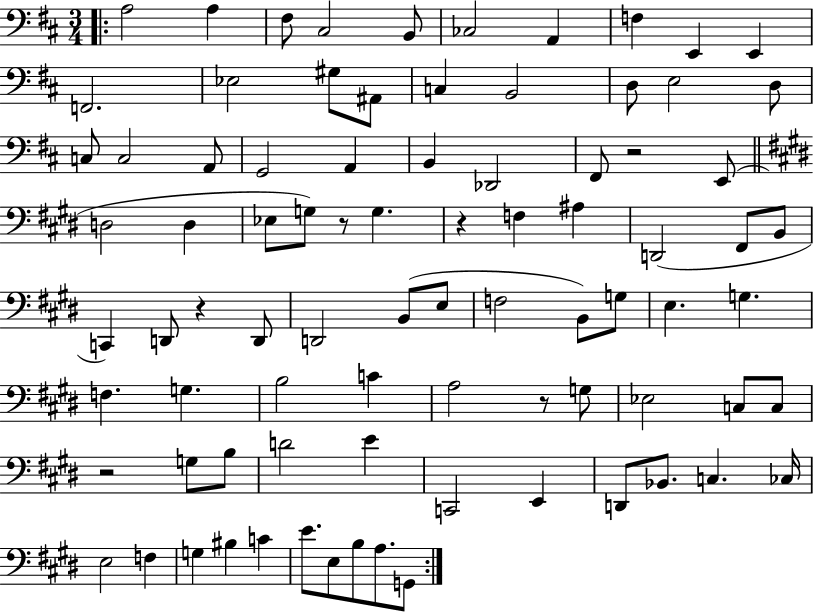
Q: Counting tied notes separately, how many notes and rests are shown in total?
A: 84